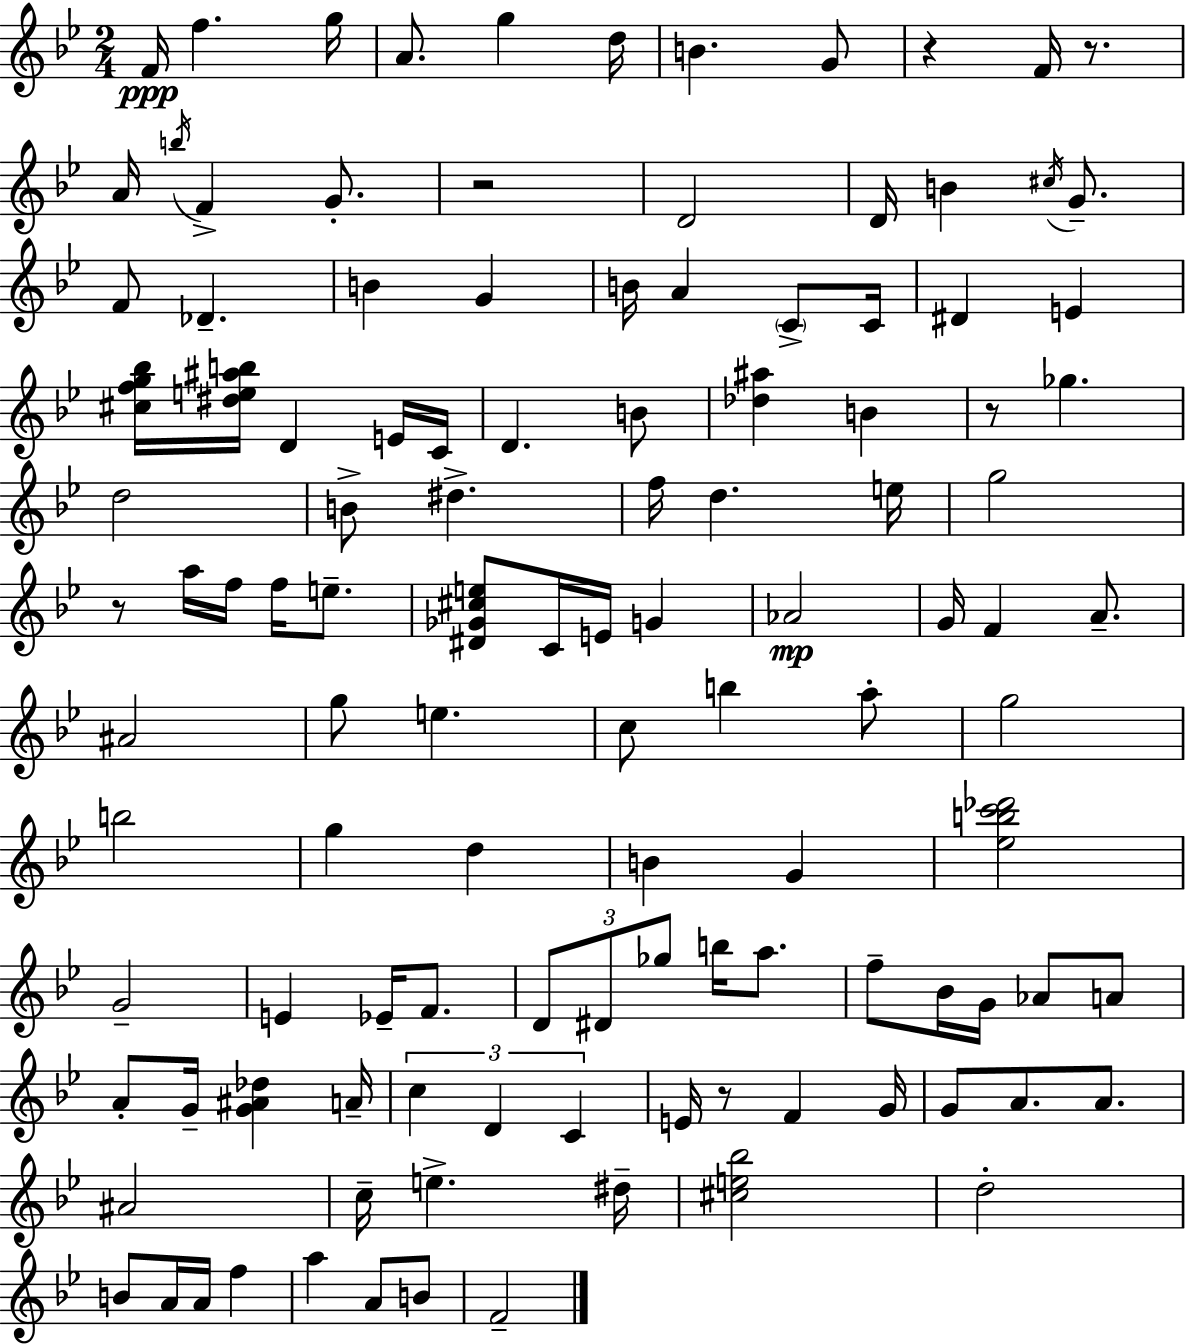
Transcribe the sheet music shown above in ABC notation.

X:1
T:
M:2/4
L:1/8
K:Bb
!ppp!F/2 f3 g/2 | A3/2 g2 d/2 | =B3 G | z2 F/2 z3/2 |
A/2 {/=b/2} !accent!F2 .G3/2 | z4 | D4 | D/2 =B2 {/^c/2} !tenuto!G3/2 |
F !tenuto!_D3 | =B2 G2 | =B/2 A2 !accent!C C/2 | ^D2 =E2 |
[^cfgb]/2 [^d=e^a=b]/2 =D2 =E/2 =C/2 | D3 =B | [_d^a]2 =B2 | z _g3 |
d4 | !accent!=B !accent!^d3 | f/2 d3 =e/2 | g4 |
z a/2 f/2 f/2 !tenuto!=e3/2 | [^D_G^c=e] =C/2 =E/2 =G2 | !mp!_A4 | G/2 F2 !tenuto!A3/2 |
^A4 | g =e3 | c =b2 .a | g4 |
=b4 | g2 d2 | =B2 G2 | [e=bc'_d']4 |
!tenuto!G4 | =E2 !tenuto!_E/2 F3/2 | (3D ^D _g =b/2 a3/2 | !tenuto!f B/2 G/2 _A =A |
.A !tenuto!G/2 [G^A_d]2 !tenuto!=A/2 | (3c2 D2 C2 | =E/2 z F2 G/2 | G A3/2 A3/2 |
^A4 | !tenuto!c/2 !accent!=e3 !tenuto!^d/2 | [^c=eb]4 | .d4 |
=B A/2 A/2 f2 | a2 A =B | !tenuto!F4 |]